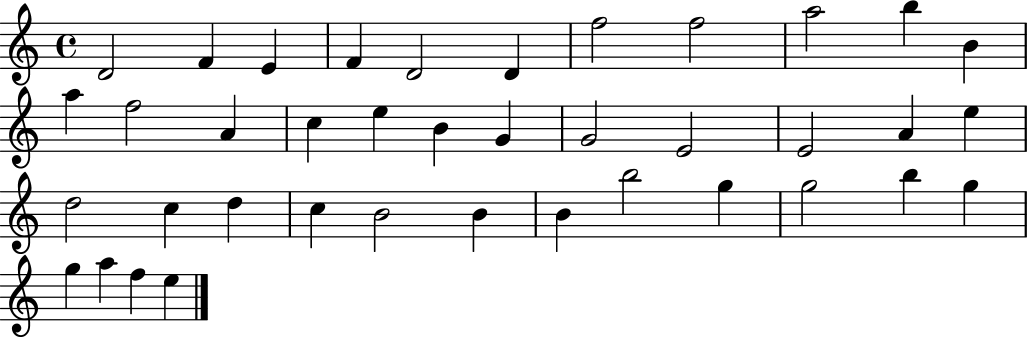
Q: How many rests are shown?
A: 0